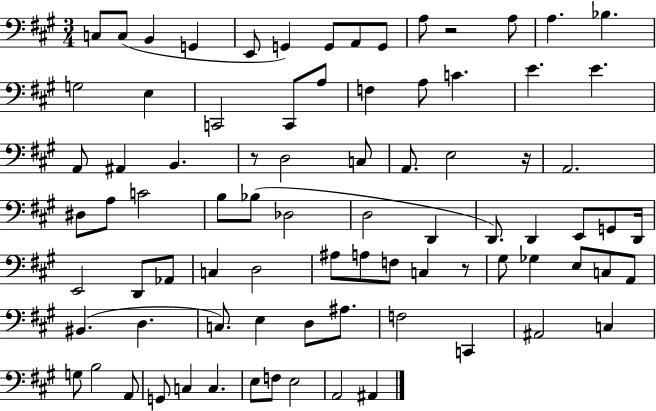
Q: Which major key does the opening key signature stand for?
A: A major